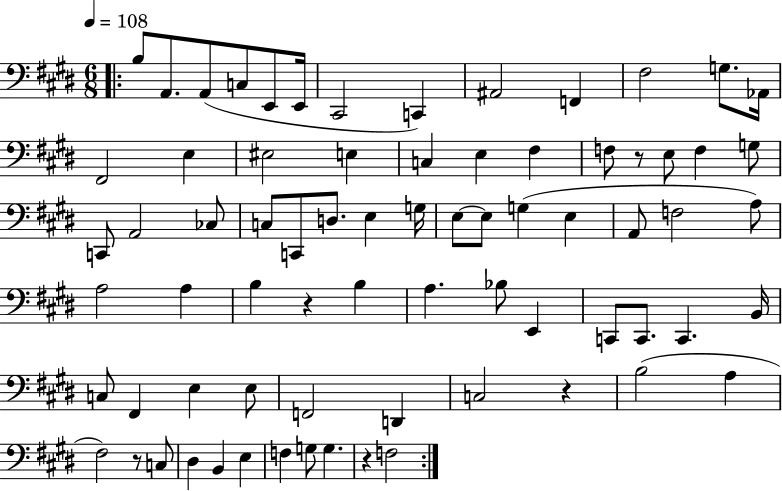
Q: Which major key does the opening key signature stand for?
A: E major